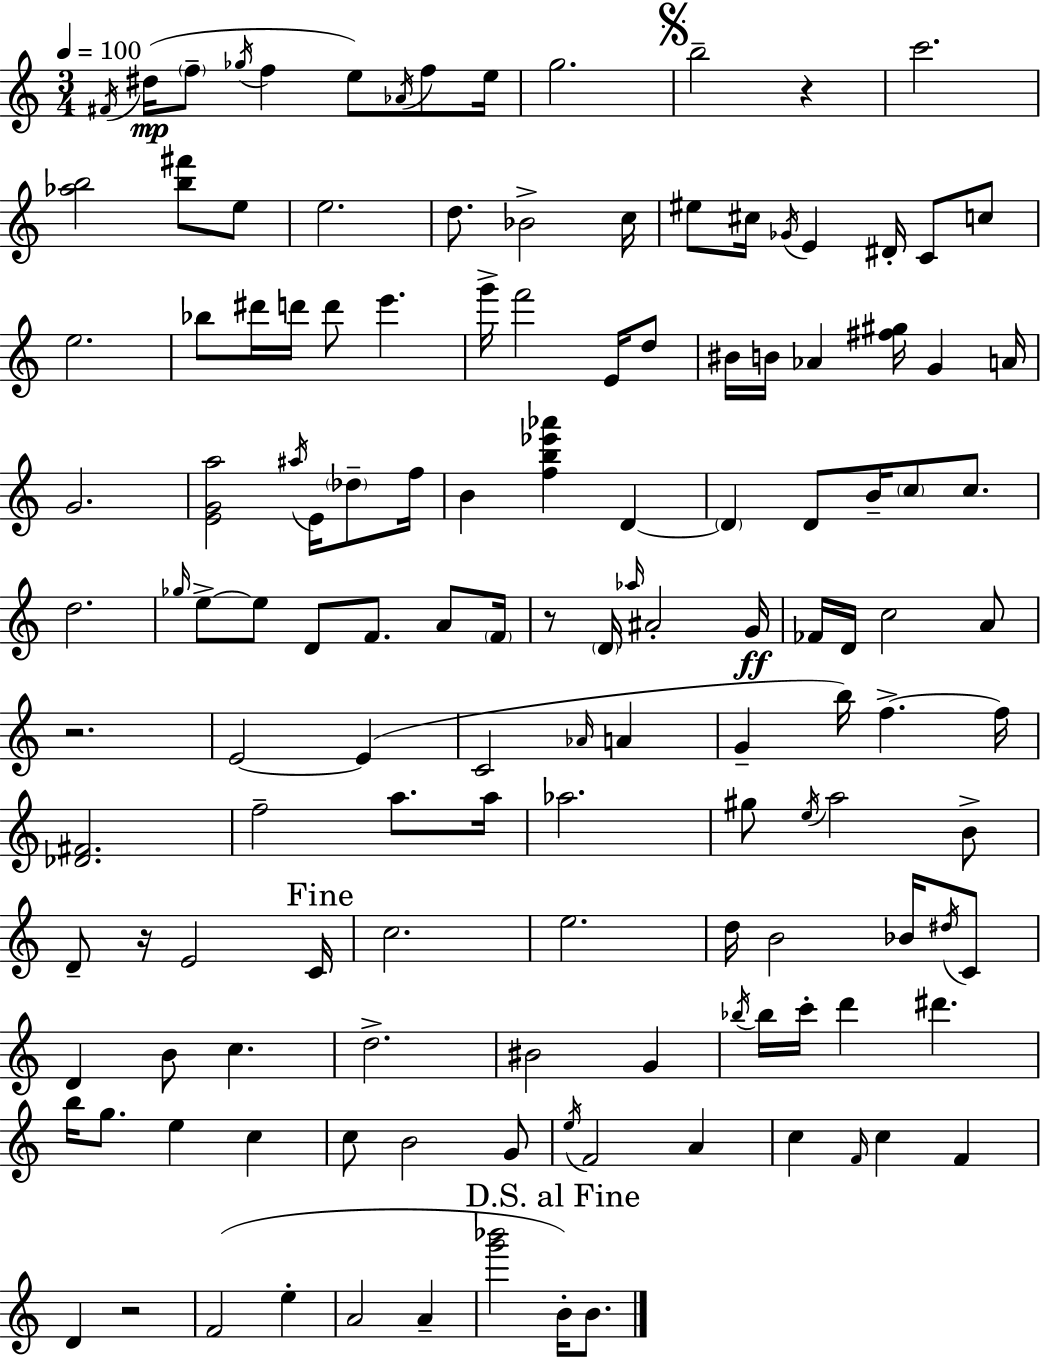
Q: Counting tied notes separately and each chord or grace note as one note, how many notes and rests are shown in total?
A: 138